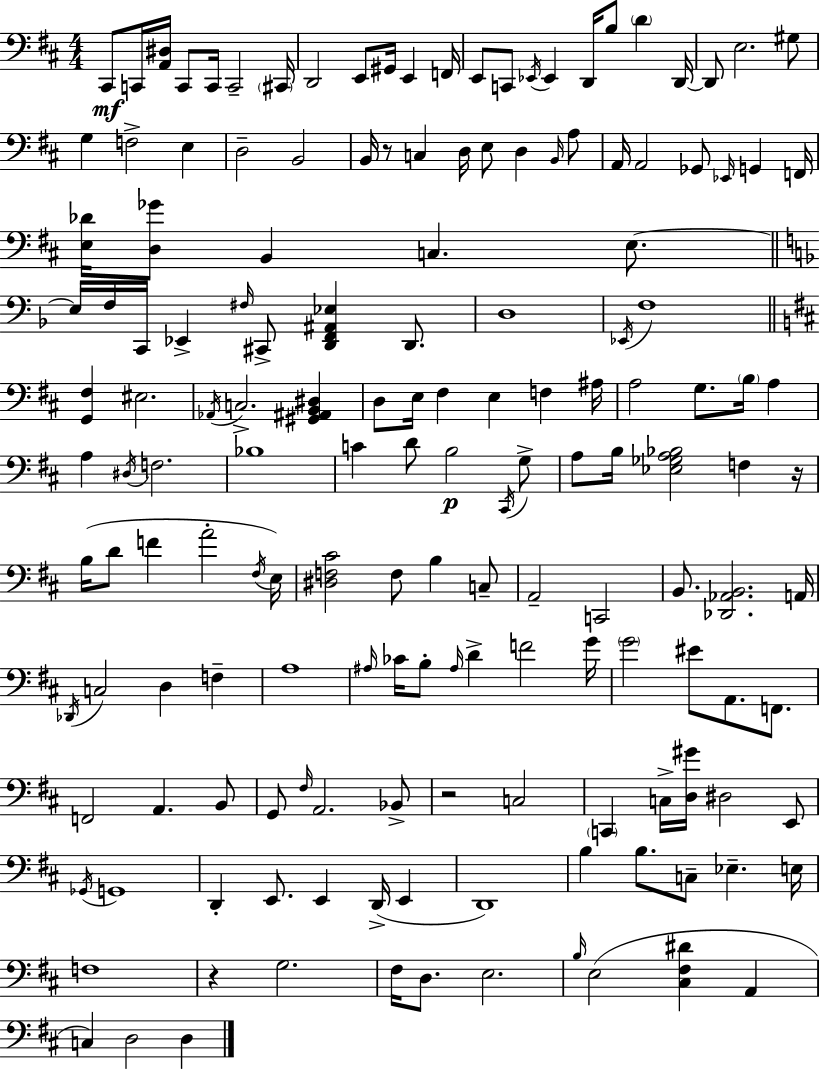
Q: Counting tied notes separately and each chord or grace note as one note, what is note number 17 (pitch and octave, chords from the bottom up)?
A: D2